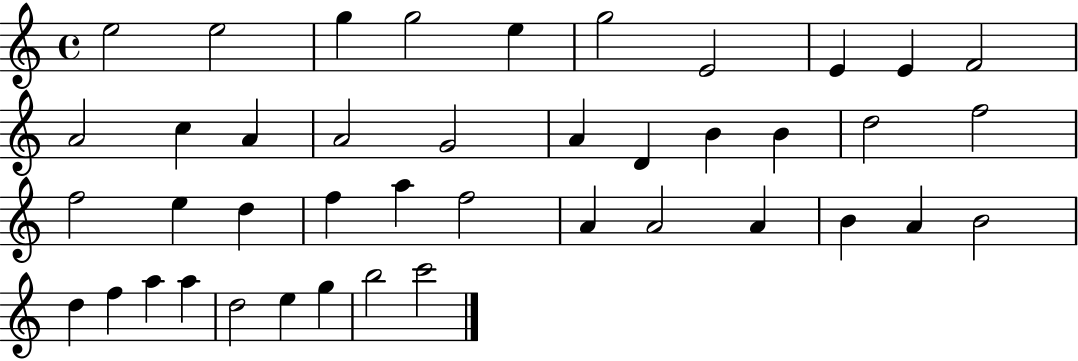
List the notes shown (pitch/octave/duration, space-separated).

E5/h E5/h G5/q G5/h E5/q G5/h E4/h E4/q E4/q F4/h A4/h C5/q A4/q A4/h G4/h A4/q D4/q B4/q B4/q D5/h F5/h F5/h E5/q D5/q F5/q A5/q F5/h A4/q A4/h A4/q B4/q A4/q B4/h D5/q F5/q A5/q A5/q D5/h E5/q G5/q B5/h C6/h